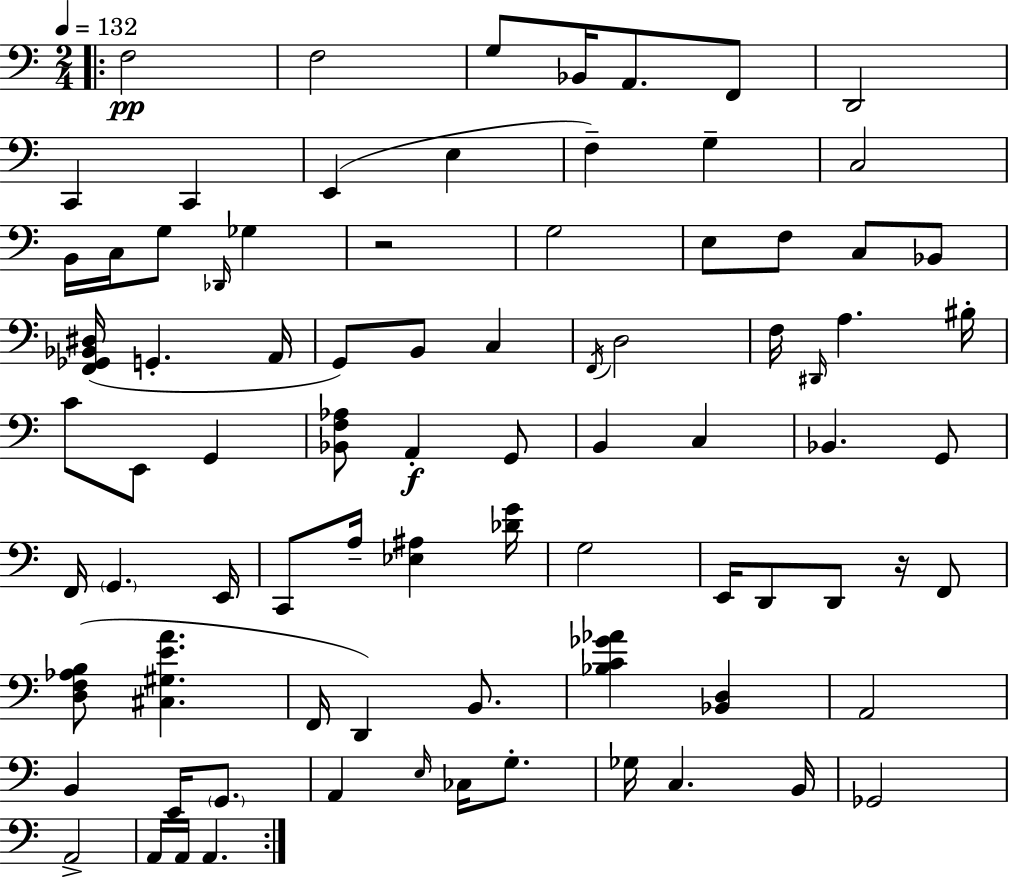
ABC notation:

X:1
T:
M:2/4
L:1/8
Q:1/4=132
K:C clef=bass
|: !pp!F,4 | F,4 | G, _B,,/2 A,,3/2 F,, | D,,4 |
C,,2 C,,2 | (E,,2 E,2 | !tenuto!F,2) !tenuto!G,2 | C,4 |
B,,/2 C,/2 G, {_D,,/2} _G,2 | z4 | G,4 | E, F, C, _B,, |
([F,,_G,,_B,,^D,]/2 .=G,,3 A,,/2 | G,,) B,, C,2 | {/F,,/2} D,4 | F,/2 {^D,,/2} A,3 .^B,/2 |
C E,, G,,2 | [_B,,F,_A,] !f!.=A,,2 G,, | B,,2 C,2 | _B,,3 G,, |
F,,/2 G,,3 E,,/2 | C,, !tenuto!A,/2 [_E,^A,]2 [_DG]/2 | G,4 | E,,/2 D,, D,, z/2 F,, |
([D,F,_A,B,] [^C,^G,E=A]3 | F,,/2 D,,2) B,,3/2 | [_B,C_G_A]2 [_B,,D,]2 | A,,4 |
B,,2 E,,/2 G,,3/2 | A,,2 {E,/2} _C,/2 .G,3/2 | _G,/2 C,3 B,,/2 | _G,,4 |
!accent!A,,4 | A,,/2 A,,/2 A,,3 :|